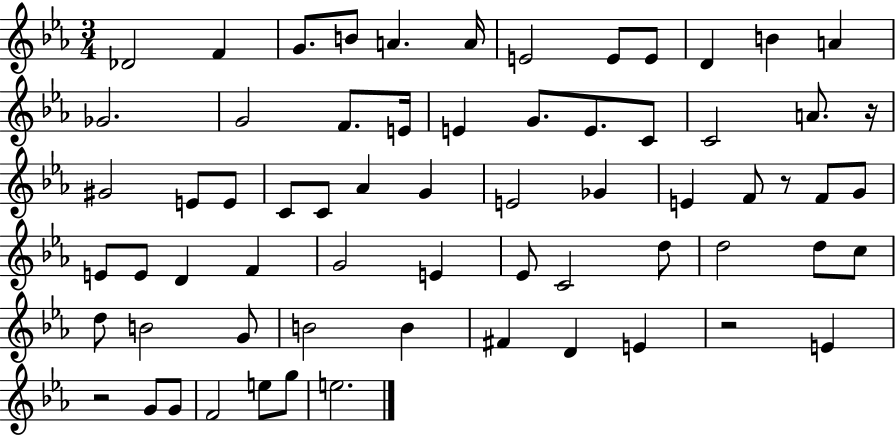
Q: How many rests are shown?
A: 4